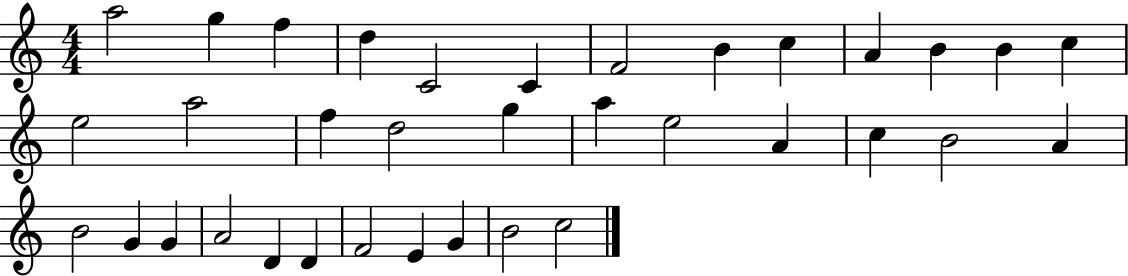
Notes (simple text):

A5/h G5/q F5/q D5/q C4/h C4/q F4/h B4/q C5/q A4/q B4/q B4/q C5/q E5/h A5/h F5/q D5/h G5/q A5/q E5/h A4/q C5/q B4/h A4/q B4/h G4/q G4/q A4/h D4/q D4/q F4/h E4/q G4/q B4/h C5/h